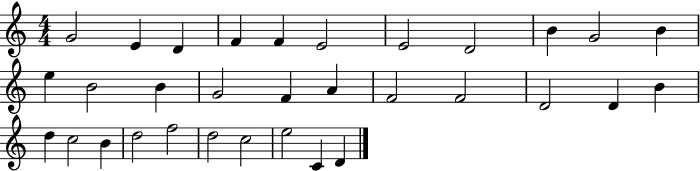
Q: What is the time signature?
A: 4/4